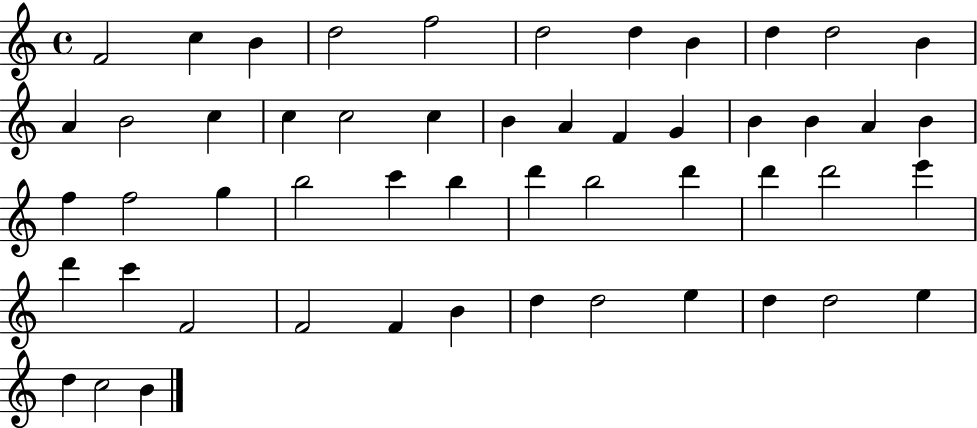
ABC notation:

X:1
T:
M:C
L:1/8
K:C
F4 c2 B2 | d4 f4 | d4 d2 B2 | d2 d4 B2 |
A2 B4 c2 | c2 c4 c2 | B2 A2 F2 G2 | B2 B2 A2 B2 |
f2 f4 g2 | b4 c'2 b2 | d'2 b4 d'2 | d'2 d'4 e'2 |
d'2 c'2 F4 | F4 F2 B2 | d2 d4 e2 | d2 d4 e2 |
d2 c4 B2 |]